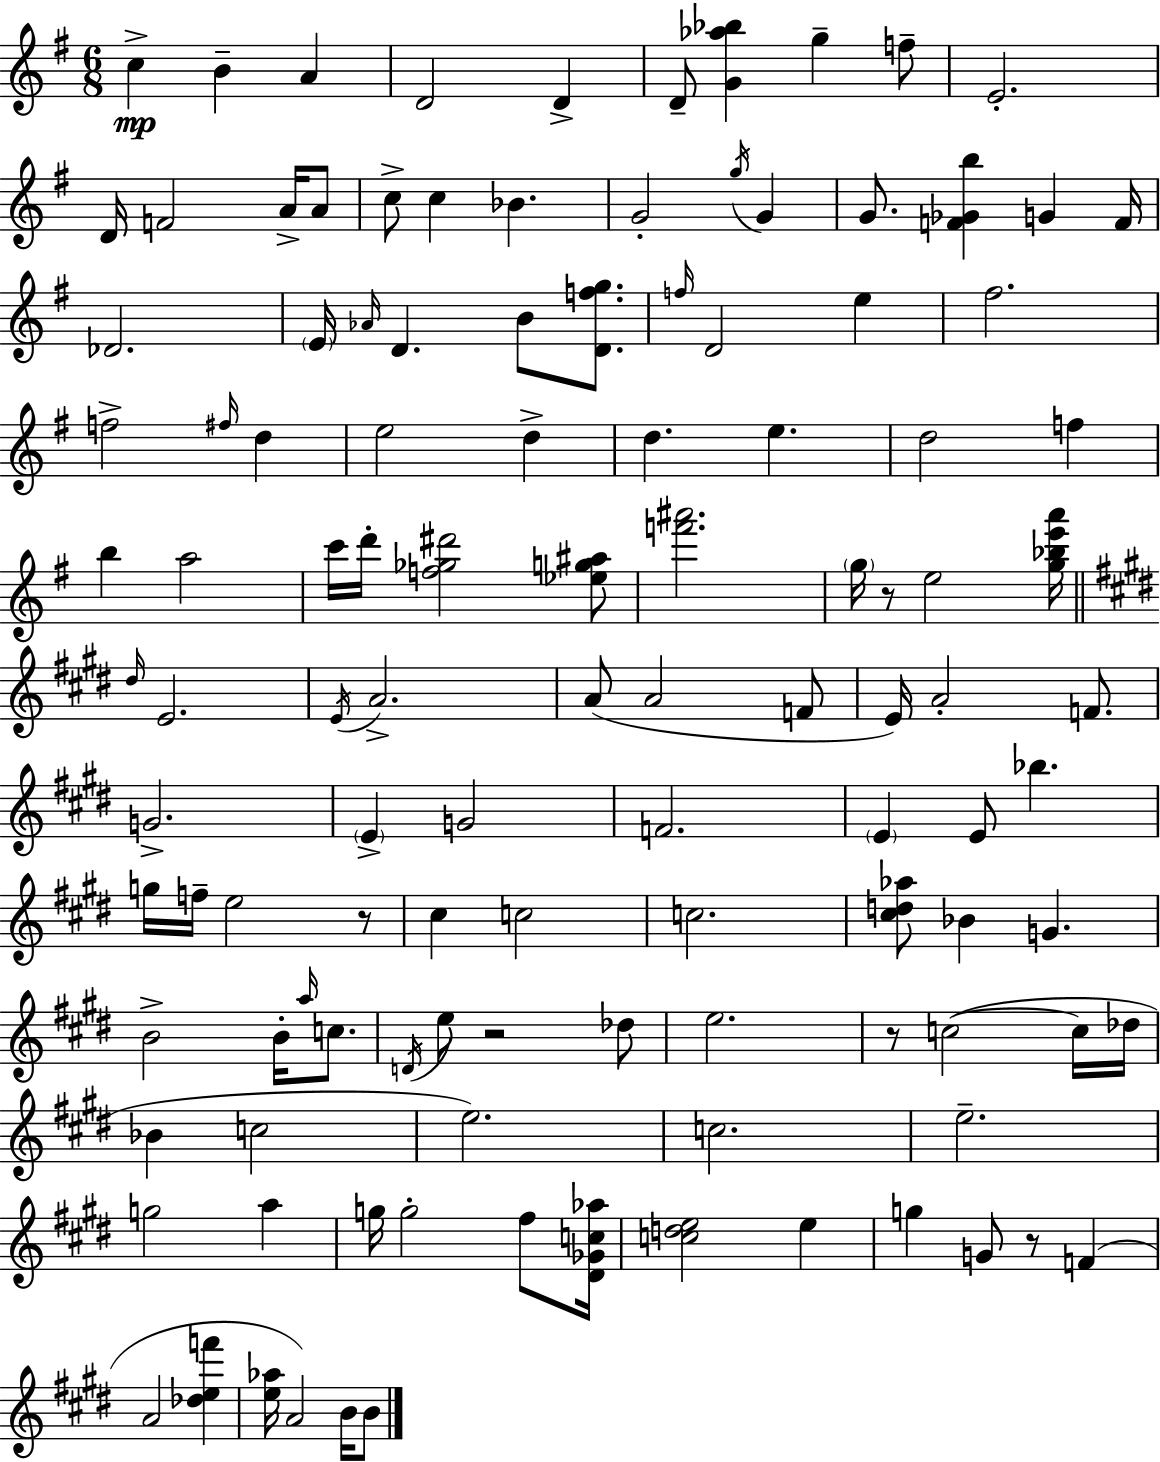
C5/q B4/q A4/q D4/h D4/q D4/e [G4,Ab5,Bb5]/q G5/q F5/e E4/h. D4/s F4/h A4/s A4/e C5/e C5/q Bb4/q. G4/h {G5/s} G4/q G4/e. [F4,Gb4,B5]/q G4/q F4/s Db4/h. E4/s {Ab4/s} D4/q. B4/e [D4,F5,G5]/e. {F5/s} D4/h E5/q F#5/h. F5/h {F#5/s} D5/q E5/h D5/q D5/q. E5/q. D5/h F5/q B5/q A5/h C6/s D6/s [F5,Gb5,D#6]/h [Eb5,G5,A#5]/e [F6,A#6]/h. G5/s R/e E5/h [G5,Bb5,E6,A6]/s {D#5/s} E4/h. {E4/s} A4/h. A4/e A4/h F4/e E4/s A4/h F4/e. G4/h. E4/q G4/h F4/h. E4/q E4/e Bb5/q. G5/s F5/s E5/h R/e C#5/q C5/h C5/h. [C#5,D5,Ab5]/e Bb4/q G4/q. B4/h B4/s {A5/s} C5/e. {D4/s} E5/e R/h Db5/e E5/h. R/e C5/h C5/s Db5/s Bb4/q C5/h E5/h. C5/h. E5/h. G5/h A5/q G5/s G5/h F#5/e [D#4,Gb4,C5,Ab5]/s [C5,D5,E5]/h E5/q G5/q G4/e R/e F4/q A4/h [Db5,E5,F6]/q [E5,Ab5]/s A4/h B4/s B4/e